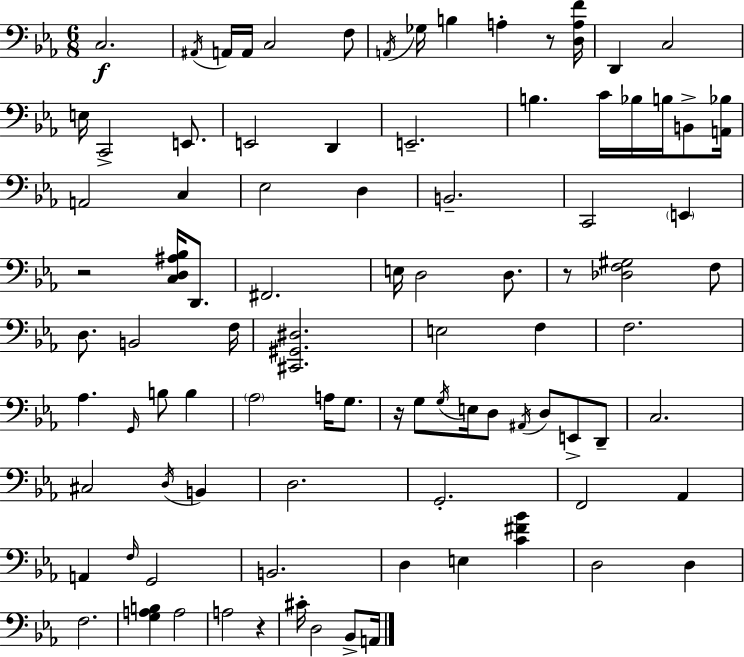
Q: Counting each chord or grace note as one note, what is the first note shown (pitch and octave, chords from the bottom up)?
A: C3